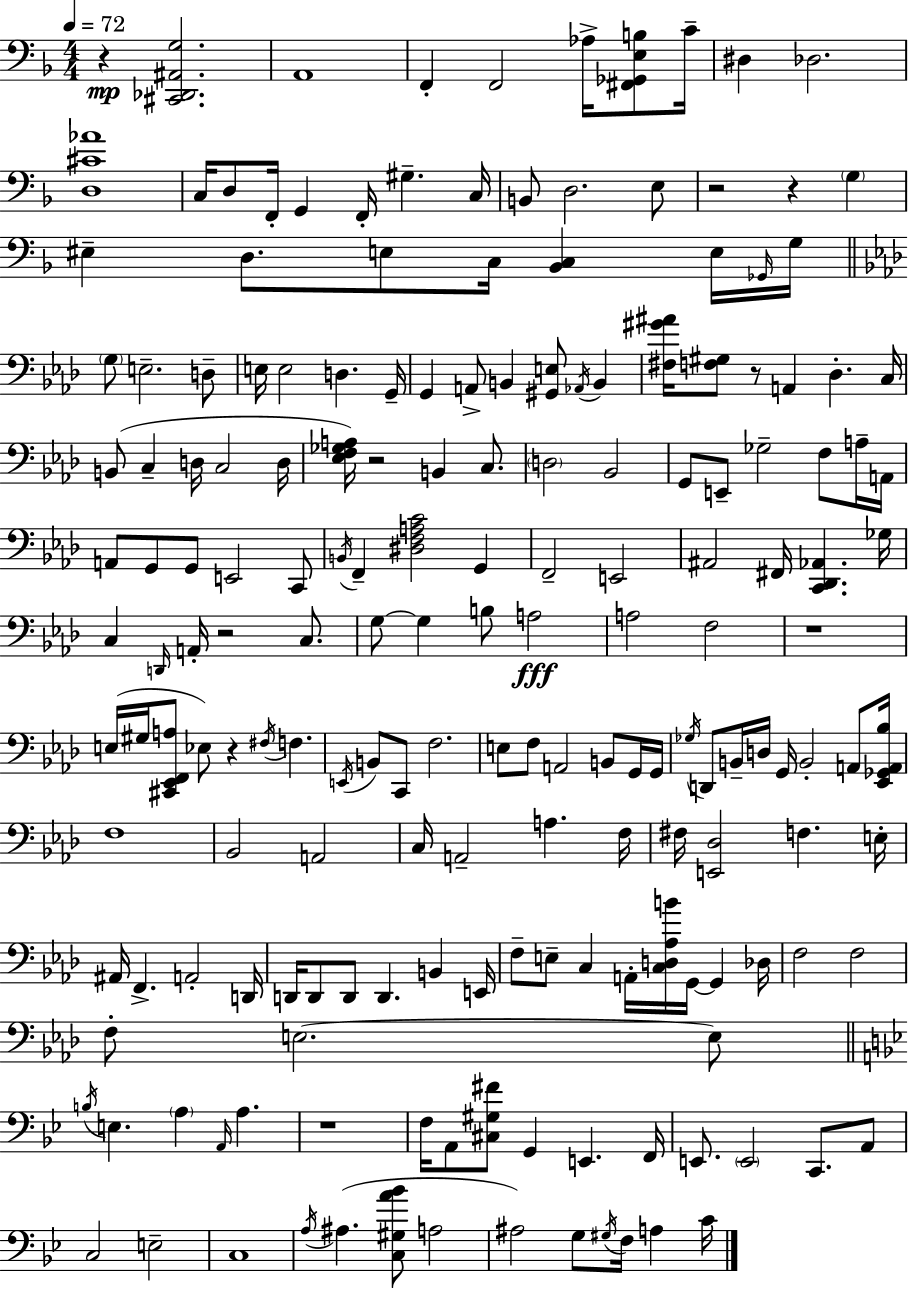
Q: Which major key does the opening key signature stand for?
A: F major